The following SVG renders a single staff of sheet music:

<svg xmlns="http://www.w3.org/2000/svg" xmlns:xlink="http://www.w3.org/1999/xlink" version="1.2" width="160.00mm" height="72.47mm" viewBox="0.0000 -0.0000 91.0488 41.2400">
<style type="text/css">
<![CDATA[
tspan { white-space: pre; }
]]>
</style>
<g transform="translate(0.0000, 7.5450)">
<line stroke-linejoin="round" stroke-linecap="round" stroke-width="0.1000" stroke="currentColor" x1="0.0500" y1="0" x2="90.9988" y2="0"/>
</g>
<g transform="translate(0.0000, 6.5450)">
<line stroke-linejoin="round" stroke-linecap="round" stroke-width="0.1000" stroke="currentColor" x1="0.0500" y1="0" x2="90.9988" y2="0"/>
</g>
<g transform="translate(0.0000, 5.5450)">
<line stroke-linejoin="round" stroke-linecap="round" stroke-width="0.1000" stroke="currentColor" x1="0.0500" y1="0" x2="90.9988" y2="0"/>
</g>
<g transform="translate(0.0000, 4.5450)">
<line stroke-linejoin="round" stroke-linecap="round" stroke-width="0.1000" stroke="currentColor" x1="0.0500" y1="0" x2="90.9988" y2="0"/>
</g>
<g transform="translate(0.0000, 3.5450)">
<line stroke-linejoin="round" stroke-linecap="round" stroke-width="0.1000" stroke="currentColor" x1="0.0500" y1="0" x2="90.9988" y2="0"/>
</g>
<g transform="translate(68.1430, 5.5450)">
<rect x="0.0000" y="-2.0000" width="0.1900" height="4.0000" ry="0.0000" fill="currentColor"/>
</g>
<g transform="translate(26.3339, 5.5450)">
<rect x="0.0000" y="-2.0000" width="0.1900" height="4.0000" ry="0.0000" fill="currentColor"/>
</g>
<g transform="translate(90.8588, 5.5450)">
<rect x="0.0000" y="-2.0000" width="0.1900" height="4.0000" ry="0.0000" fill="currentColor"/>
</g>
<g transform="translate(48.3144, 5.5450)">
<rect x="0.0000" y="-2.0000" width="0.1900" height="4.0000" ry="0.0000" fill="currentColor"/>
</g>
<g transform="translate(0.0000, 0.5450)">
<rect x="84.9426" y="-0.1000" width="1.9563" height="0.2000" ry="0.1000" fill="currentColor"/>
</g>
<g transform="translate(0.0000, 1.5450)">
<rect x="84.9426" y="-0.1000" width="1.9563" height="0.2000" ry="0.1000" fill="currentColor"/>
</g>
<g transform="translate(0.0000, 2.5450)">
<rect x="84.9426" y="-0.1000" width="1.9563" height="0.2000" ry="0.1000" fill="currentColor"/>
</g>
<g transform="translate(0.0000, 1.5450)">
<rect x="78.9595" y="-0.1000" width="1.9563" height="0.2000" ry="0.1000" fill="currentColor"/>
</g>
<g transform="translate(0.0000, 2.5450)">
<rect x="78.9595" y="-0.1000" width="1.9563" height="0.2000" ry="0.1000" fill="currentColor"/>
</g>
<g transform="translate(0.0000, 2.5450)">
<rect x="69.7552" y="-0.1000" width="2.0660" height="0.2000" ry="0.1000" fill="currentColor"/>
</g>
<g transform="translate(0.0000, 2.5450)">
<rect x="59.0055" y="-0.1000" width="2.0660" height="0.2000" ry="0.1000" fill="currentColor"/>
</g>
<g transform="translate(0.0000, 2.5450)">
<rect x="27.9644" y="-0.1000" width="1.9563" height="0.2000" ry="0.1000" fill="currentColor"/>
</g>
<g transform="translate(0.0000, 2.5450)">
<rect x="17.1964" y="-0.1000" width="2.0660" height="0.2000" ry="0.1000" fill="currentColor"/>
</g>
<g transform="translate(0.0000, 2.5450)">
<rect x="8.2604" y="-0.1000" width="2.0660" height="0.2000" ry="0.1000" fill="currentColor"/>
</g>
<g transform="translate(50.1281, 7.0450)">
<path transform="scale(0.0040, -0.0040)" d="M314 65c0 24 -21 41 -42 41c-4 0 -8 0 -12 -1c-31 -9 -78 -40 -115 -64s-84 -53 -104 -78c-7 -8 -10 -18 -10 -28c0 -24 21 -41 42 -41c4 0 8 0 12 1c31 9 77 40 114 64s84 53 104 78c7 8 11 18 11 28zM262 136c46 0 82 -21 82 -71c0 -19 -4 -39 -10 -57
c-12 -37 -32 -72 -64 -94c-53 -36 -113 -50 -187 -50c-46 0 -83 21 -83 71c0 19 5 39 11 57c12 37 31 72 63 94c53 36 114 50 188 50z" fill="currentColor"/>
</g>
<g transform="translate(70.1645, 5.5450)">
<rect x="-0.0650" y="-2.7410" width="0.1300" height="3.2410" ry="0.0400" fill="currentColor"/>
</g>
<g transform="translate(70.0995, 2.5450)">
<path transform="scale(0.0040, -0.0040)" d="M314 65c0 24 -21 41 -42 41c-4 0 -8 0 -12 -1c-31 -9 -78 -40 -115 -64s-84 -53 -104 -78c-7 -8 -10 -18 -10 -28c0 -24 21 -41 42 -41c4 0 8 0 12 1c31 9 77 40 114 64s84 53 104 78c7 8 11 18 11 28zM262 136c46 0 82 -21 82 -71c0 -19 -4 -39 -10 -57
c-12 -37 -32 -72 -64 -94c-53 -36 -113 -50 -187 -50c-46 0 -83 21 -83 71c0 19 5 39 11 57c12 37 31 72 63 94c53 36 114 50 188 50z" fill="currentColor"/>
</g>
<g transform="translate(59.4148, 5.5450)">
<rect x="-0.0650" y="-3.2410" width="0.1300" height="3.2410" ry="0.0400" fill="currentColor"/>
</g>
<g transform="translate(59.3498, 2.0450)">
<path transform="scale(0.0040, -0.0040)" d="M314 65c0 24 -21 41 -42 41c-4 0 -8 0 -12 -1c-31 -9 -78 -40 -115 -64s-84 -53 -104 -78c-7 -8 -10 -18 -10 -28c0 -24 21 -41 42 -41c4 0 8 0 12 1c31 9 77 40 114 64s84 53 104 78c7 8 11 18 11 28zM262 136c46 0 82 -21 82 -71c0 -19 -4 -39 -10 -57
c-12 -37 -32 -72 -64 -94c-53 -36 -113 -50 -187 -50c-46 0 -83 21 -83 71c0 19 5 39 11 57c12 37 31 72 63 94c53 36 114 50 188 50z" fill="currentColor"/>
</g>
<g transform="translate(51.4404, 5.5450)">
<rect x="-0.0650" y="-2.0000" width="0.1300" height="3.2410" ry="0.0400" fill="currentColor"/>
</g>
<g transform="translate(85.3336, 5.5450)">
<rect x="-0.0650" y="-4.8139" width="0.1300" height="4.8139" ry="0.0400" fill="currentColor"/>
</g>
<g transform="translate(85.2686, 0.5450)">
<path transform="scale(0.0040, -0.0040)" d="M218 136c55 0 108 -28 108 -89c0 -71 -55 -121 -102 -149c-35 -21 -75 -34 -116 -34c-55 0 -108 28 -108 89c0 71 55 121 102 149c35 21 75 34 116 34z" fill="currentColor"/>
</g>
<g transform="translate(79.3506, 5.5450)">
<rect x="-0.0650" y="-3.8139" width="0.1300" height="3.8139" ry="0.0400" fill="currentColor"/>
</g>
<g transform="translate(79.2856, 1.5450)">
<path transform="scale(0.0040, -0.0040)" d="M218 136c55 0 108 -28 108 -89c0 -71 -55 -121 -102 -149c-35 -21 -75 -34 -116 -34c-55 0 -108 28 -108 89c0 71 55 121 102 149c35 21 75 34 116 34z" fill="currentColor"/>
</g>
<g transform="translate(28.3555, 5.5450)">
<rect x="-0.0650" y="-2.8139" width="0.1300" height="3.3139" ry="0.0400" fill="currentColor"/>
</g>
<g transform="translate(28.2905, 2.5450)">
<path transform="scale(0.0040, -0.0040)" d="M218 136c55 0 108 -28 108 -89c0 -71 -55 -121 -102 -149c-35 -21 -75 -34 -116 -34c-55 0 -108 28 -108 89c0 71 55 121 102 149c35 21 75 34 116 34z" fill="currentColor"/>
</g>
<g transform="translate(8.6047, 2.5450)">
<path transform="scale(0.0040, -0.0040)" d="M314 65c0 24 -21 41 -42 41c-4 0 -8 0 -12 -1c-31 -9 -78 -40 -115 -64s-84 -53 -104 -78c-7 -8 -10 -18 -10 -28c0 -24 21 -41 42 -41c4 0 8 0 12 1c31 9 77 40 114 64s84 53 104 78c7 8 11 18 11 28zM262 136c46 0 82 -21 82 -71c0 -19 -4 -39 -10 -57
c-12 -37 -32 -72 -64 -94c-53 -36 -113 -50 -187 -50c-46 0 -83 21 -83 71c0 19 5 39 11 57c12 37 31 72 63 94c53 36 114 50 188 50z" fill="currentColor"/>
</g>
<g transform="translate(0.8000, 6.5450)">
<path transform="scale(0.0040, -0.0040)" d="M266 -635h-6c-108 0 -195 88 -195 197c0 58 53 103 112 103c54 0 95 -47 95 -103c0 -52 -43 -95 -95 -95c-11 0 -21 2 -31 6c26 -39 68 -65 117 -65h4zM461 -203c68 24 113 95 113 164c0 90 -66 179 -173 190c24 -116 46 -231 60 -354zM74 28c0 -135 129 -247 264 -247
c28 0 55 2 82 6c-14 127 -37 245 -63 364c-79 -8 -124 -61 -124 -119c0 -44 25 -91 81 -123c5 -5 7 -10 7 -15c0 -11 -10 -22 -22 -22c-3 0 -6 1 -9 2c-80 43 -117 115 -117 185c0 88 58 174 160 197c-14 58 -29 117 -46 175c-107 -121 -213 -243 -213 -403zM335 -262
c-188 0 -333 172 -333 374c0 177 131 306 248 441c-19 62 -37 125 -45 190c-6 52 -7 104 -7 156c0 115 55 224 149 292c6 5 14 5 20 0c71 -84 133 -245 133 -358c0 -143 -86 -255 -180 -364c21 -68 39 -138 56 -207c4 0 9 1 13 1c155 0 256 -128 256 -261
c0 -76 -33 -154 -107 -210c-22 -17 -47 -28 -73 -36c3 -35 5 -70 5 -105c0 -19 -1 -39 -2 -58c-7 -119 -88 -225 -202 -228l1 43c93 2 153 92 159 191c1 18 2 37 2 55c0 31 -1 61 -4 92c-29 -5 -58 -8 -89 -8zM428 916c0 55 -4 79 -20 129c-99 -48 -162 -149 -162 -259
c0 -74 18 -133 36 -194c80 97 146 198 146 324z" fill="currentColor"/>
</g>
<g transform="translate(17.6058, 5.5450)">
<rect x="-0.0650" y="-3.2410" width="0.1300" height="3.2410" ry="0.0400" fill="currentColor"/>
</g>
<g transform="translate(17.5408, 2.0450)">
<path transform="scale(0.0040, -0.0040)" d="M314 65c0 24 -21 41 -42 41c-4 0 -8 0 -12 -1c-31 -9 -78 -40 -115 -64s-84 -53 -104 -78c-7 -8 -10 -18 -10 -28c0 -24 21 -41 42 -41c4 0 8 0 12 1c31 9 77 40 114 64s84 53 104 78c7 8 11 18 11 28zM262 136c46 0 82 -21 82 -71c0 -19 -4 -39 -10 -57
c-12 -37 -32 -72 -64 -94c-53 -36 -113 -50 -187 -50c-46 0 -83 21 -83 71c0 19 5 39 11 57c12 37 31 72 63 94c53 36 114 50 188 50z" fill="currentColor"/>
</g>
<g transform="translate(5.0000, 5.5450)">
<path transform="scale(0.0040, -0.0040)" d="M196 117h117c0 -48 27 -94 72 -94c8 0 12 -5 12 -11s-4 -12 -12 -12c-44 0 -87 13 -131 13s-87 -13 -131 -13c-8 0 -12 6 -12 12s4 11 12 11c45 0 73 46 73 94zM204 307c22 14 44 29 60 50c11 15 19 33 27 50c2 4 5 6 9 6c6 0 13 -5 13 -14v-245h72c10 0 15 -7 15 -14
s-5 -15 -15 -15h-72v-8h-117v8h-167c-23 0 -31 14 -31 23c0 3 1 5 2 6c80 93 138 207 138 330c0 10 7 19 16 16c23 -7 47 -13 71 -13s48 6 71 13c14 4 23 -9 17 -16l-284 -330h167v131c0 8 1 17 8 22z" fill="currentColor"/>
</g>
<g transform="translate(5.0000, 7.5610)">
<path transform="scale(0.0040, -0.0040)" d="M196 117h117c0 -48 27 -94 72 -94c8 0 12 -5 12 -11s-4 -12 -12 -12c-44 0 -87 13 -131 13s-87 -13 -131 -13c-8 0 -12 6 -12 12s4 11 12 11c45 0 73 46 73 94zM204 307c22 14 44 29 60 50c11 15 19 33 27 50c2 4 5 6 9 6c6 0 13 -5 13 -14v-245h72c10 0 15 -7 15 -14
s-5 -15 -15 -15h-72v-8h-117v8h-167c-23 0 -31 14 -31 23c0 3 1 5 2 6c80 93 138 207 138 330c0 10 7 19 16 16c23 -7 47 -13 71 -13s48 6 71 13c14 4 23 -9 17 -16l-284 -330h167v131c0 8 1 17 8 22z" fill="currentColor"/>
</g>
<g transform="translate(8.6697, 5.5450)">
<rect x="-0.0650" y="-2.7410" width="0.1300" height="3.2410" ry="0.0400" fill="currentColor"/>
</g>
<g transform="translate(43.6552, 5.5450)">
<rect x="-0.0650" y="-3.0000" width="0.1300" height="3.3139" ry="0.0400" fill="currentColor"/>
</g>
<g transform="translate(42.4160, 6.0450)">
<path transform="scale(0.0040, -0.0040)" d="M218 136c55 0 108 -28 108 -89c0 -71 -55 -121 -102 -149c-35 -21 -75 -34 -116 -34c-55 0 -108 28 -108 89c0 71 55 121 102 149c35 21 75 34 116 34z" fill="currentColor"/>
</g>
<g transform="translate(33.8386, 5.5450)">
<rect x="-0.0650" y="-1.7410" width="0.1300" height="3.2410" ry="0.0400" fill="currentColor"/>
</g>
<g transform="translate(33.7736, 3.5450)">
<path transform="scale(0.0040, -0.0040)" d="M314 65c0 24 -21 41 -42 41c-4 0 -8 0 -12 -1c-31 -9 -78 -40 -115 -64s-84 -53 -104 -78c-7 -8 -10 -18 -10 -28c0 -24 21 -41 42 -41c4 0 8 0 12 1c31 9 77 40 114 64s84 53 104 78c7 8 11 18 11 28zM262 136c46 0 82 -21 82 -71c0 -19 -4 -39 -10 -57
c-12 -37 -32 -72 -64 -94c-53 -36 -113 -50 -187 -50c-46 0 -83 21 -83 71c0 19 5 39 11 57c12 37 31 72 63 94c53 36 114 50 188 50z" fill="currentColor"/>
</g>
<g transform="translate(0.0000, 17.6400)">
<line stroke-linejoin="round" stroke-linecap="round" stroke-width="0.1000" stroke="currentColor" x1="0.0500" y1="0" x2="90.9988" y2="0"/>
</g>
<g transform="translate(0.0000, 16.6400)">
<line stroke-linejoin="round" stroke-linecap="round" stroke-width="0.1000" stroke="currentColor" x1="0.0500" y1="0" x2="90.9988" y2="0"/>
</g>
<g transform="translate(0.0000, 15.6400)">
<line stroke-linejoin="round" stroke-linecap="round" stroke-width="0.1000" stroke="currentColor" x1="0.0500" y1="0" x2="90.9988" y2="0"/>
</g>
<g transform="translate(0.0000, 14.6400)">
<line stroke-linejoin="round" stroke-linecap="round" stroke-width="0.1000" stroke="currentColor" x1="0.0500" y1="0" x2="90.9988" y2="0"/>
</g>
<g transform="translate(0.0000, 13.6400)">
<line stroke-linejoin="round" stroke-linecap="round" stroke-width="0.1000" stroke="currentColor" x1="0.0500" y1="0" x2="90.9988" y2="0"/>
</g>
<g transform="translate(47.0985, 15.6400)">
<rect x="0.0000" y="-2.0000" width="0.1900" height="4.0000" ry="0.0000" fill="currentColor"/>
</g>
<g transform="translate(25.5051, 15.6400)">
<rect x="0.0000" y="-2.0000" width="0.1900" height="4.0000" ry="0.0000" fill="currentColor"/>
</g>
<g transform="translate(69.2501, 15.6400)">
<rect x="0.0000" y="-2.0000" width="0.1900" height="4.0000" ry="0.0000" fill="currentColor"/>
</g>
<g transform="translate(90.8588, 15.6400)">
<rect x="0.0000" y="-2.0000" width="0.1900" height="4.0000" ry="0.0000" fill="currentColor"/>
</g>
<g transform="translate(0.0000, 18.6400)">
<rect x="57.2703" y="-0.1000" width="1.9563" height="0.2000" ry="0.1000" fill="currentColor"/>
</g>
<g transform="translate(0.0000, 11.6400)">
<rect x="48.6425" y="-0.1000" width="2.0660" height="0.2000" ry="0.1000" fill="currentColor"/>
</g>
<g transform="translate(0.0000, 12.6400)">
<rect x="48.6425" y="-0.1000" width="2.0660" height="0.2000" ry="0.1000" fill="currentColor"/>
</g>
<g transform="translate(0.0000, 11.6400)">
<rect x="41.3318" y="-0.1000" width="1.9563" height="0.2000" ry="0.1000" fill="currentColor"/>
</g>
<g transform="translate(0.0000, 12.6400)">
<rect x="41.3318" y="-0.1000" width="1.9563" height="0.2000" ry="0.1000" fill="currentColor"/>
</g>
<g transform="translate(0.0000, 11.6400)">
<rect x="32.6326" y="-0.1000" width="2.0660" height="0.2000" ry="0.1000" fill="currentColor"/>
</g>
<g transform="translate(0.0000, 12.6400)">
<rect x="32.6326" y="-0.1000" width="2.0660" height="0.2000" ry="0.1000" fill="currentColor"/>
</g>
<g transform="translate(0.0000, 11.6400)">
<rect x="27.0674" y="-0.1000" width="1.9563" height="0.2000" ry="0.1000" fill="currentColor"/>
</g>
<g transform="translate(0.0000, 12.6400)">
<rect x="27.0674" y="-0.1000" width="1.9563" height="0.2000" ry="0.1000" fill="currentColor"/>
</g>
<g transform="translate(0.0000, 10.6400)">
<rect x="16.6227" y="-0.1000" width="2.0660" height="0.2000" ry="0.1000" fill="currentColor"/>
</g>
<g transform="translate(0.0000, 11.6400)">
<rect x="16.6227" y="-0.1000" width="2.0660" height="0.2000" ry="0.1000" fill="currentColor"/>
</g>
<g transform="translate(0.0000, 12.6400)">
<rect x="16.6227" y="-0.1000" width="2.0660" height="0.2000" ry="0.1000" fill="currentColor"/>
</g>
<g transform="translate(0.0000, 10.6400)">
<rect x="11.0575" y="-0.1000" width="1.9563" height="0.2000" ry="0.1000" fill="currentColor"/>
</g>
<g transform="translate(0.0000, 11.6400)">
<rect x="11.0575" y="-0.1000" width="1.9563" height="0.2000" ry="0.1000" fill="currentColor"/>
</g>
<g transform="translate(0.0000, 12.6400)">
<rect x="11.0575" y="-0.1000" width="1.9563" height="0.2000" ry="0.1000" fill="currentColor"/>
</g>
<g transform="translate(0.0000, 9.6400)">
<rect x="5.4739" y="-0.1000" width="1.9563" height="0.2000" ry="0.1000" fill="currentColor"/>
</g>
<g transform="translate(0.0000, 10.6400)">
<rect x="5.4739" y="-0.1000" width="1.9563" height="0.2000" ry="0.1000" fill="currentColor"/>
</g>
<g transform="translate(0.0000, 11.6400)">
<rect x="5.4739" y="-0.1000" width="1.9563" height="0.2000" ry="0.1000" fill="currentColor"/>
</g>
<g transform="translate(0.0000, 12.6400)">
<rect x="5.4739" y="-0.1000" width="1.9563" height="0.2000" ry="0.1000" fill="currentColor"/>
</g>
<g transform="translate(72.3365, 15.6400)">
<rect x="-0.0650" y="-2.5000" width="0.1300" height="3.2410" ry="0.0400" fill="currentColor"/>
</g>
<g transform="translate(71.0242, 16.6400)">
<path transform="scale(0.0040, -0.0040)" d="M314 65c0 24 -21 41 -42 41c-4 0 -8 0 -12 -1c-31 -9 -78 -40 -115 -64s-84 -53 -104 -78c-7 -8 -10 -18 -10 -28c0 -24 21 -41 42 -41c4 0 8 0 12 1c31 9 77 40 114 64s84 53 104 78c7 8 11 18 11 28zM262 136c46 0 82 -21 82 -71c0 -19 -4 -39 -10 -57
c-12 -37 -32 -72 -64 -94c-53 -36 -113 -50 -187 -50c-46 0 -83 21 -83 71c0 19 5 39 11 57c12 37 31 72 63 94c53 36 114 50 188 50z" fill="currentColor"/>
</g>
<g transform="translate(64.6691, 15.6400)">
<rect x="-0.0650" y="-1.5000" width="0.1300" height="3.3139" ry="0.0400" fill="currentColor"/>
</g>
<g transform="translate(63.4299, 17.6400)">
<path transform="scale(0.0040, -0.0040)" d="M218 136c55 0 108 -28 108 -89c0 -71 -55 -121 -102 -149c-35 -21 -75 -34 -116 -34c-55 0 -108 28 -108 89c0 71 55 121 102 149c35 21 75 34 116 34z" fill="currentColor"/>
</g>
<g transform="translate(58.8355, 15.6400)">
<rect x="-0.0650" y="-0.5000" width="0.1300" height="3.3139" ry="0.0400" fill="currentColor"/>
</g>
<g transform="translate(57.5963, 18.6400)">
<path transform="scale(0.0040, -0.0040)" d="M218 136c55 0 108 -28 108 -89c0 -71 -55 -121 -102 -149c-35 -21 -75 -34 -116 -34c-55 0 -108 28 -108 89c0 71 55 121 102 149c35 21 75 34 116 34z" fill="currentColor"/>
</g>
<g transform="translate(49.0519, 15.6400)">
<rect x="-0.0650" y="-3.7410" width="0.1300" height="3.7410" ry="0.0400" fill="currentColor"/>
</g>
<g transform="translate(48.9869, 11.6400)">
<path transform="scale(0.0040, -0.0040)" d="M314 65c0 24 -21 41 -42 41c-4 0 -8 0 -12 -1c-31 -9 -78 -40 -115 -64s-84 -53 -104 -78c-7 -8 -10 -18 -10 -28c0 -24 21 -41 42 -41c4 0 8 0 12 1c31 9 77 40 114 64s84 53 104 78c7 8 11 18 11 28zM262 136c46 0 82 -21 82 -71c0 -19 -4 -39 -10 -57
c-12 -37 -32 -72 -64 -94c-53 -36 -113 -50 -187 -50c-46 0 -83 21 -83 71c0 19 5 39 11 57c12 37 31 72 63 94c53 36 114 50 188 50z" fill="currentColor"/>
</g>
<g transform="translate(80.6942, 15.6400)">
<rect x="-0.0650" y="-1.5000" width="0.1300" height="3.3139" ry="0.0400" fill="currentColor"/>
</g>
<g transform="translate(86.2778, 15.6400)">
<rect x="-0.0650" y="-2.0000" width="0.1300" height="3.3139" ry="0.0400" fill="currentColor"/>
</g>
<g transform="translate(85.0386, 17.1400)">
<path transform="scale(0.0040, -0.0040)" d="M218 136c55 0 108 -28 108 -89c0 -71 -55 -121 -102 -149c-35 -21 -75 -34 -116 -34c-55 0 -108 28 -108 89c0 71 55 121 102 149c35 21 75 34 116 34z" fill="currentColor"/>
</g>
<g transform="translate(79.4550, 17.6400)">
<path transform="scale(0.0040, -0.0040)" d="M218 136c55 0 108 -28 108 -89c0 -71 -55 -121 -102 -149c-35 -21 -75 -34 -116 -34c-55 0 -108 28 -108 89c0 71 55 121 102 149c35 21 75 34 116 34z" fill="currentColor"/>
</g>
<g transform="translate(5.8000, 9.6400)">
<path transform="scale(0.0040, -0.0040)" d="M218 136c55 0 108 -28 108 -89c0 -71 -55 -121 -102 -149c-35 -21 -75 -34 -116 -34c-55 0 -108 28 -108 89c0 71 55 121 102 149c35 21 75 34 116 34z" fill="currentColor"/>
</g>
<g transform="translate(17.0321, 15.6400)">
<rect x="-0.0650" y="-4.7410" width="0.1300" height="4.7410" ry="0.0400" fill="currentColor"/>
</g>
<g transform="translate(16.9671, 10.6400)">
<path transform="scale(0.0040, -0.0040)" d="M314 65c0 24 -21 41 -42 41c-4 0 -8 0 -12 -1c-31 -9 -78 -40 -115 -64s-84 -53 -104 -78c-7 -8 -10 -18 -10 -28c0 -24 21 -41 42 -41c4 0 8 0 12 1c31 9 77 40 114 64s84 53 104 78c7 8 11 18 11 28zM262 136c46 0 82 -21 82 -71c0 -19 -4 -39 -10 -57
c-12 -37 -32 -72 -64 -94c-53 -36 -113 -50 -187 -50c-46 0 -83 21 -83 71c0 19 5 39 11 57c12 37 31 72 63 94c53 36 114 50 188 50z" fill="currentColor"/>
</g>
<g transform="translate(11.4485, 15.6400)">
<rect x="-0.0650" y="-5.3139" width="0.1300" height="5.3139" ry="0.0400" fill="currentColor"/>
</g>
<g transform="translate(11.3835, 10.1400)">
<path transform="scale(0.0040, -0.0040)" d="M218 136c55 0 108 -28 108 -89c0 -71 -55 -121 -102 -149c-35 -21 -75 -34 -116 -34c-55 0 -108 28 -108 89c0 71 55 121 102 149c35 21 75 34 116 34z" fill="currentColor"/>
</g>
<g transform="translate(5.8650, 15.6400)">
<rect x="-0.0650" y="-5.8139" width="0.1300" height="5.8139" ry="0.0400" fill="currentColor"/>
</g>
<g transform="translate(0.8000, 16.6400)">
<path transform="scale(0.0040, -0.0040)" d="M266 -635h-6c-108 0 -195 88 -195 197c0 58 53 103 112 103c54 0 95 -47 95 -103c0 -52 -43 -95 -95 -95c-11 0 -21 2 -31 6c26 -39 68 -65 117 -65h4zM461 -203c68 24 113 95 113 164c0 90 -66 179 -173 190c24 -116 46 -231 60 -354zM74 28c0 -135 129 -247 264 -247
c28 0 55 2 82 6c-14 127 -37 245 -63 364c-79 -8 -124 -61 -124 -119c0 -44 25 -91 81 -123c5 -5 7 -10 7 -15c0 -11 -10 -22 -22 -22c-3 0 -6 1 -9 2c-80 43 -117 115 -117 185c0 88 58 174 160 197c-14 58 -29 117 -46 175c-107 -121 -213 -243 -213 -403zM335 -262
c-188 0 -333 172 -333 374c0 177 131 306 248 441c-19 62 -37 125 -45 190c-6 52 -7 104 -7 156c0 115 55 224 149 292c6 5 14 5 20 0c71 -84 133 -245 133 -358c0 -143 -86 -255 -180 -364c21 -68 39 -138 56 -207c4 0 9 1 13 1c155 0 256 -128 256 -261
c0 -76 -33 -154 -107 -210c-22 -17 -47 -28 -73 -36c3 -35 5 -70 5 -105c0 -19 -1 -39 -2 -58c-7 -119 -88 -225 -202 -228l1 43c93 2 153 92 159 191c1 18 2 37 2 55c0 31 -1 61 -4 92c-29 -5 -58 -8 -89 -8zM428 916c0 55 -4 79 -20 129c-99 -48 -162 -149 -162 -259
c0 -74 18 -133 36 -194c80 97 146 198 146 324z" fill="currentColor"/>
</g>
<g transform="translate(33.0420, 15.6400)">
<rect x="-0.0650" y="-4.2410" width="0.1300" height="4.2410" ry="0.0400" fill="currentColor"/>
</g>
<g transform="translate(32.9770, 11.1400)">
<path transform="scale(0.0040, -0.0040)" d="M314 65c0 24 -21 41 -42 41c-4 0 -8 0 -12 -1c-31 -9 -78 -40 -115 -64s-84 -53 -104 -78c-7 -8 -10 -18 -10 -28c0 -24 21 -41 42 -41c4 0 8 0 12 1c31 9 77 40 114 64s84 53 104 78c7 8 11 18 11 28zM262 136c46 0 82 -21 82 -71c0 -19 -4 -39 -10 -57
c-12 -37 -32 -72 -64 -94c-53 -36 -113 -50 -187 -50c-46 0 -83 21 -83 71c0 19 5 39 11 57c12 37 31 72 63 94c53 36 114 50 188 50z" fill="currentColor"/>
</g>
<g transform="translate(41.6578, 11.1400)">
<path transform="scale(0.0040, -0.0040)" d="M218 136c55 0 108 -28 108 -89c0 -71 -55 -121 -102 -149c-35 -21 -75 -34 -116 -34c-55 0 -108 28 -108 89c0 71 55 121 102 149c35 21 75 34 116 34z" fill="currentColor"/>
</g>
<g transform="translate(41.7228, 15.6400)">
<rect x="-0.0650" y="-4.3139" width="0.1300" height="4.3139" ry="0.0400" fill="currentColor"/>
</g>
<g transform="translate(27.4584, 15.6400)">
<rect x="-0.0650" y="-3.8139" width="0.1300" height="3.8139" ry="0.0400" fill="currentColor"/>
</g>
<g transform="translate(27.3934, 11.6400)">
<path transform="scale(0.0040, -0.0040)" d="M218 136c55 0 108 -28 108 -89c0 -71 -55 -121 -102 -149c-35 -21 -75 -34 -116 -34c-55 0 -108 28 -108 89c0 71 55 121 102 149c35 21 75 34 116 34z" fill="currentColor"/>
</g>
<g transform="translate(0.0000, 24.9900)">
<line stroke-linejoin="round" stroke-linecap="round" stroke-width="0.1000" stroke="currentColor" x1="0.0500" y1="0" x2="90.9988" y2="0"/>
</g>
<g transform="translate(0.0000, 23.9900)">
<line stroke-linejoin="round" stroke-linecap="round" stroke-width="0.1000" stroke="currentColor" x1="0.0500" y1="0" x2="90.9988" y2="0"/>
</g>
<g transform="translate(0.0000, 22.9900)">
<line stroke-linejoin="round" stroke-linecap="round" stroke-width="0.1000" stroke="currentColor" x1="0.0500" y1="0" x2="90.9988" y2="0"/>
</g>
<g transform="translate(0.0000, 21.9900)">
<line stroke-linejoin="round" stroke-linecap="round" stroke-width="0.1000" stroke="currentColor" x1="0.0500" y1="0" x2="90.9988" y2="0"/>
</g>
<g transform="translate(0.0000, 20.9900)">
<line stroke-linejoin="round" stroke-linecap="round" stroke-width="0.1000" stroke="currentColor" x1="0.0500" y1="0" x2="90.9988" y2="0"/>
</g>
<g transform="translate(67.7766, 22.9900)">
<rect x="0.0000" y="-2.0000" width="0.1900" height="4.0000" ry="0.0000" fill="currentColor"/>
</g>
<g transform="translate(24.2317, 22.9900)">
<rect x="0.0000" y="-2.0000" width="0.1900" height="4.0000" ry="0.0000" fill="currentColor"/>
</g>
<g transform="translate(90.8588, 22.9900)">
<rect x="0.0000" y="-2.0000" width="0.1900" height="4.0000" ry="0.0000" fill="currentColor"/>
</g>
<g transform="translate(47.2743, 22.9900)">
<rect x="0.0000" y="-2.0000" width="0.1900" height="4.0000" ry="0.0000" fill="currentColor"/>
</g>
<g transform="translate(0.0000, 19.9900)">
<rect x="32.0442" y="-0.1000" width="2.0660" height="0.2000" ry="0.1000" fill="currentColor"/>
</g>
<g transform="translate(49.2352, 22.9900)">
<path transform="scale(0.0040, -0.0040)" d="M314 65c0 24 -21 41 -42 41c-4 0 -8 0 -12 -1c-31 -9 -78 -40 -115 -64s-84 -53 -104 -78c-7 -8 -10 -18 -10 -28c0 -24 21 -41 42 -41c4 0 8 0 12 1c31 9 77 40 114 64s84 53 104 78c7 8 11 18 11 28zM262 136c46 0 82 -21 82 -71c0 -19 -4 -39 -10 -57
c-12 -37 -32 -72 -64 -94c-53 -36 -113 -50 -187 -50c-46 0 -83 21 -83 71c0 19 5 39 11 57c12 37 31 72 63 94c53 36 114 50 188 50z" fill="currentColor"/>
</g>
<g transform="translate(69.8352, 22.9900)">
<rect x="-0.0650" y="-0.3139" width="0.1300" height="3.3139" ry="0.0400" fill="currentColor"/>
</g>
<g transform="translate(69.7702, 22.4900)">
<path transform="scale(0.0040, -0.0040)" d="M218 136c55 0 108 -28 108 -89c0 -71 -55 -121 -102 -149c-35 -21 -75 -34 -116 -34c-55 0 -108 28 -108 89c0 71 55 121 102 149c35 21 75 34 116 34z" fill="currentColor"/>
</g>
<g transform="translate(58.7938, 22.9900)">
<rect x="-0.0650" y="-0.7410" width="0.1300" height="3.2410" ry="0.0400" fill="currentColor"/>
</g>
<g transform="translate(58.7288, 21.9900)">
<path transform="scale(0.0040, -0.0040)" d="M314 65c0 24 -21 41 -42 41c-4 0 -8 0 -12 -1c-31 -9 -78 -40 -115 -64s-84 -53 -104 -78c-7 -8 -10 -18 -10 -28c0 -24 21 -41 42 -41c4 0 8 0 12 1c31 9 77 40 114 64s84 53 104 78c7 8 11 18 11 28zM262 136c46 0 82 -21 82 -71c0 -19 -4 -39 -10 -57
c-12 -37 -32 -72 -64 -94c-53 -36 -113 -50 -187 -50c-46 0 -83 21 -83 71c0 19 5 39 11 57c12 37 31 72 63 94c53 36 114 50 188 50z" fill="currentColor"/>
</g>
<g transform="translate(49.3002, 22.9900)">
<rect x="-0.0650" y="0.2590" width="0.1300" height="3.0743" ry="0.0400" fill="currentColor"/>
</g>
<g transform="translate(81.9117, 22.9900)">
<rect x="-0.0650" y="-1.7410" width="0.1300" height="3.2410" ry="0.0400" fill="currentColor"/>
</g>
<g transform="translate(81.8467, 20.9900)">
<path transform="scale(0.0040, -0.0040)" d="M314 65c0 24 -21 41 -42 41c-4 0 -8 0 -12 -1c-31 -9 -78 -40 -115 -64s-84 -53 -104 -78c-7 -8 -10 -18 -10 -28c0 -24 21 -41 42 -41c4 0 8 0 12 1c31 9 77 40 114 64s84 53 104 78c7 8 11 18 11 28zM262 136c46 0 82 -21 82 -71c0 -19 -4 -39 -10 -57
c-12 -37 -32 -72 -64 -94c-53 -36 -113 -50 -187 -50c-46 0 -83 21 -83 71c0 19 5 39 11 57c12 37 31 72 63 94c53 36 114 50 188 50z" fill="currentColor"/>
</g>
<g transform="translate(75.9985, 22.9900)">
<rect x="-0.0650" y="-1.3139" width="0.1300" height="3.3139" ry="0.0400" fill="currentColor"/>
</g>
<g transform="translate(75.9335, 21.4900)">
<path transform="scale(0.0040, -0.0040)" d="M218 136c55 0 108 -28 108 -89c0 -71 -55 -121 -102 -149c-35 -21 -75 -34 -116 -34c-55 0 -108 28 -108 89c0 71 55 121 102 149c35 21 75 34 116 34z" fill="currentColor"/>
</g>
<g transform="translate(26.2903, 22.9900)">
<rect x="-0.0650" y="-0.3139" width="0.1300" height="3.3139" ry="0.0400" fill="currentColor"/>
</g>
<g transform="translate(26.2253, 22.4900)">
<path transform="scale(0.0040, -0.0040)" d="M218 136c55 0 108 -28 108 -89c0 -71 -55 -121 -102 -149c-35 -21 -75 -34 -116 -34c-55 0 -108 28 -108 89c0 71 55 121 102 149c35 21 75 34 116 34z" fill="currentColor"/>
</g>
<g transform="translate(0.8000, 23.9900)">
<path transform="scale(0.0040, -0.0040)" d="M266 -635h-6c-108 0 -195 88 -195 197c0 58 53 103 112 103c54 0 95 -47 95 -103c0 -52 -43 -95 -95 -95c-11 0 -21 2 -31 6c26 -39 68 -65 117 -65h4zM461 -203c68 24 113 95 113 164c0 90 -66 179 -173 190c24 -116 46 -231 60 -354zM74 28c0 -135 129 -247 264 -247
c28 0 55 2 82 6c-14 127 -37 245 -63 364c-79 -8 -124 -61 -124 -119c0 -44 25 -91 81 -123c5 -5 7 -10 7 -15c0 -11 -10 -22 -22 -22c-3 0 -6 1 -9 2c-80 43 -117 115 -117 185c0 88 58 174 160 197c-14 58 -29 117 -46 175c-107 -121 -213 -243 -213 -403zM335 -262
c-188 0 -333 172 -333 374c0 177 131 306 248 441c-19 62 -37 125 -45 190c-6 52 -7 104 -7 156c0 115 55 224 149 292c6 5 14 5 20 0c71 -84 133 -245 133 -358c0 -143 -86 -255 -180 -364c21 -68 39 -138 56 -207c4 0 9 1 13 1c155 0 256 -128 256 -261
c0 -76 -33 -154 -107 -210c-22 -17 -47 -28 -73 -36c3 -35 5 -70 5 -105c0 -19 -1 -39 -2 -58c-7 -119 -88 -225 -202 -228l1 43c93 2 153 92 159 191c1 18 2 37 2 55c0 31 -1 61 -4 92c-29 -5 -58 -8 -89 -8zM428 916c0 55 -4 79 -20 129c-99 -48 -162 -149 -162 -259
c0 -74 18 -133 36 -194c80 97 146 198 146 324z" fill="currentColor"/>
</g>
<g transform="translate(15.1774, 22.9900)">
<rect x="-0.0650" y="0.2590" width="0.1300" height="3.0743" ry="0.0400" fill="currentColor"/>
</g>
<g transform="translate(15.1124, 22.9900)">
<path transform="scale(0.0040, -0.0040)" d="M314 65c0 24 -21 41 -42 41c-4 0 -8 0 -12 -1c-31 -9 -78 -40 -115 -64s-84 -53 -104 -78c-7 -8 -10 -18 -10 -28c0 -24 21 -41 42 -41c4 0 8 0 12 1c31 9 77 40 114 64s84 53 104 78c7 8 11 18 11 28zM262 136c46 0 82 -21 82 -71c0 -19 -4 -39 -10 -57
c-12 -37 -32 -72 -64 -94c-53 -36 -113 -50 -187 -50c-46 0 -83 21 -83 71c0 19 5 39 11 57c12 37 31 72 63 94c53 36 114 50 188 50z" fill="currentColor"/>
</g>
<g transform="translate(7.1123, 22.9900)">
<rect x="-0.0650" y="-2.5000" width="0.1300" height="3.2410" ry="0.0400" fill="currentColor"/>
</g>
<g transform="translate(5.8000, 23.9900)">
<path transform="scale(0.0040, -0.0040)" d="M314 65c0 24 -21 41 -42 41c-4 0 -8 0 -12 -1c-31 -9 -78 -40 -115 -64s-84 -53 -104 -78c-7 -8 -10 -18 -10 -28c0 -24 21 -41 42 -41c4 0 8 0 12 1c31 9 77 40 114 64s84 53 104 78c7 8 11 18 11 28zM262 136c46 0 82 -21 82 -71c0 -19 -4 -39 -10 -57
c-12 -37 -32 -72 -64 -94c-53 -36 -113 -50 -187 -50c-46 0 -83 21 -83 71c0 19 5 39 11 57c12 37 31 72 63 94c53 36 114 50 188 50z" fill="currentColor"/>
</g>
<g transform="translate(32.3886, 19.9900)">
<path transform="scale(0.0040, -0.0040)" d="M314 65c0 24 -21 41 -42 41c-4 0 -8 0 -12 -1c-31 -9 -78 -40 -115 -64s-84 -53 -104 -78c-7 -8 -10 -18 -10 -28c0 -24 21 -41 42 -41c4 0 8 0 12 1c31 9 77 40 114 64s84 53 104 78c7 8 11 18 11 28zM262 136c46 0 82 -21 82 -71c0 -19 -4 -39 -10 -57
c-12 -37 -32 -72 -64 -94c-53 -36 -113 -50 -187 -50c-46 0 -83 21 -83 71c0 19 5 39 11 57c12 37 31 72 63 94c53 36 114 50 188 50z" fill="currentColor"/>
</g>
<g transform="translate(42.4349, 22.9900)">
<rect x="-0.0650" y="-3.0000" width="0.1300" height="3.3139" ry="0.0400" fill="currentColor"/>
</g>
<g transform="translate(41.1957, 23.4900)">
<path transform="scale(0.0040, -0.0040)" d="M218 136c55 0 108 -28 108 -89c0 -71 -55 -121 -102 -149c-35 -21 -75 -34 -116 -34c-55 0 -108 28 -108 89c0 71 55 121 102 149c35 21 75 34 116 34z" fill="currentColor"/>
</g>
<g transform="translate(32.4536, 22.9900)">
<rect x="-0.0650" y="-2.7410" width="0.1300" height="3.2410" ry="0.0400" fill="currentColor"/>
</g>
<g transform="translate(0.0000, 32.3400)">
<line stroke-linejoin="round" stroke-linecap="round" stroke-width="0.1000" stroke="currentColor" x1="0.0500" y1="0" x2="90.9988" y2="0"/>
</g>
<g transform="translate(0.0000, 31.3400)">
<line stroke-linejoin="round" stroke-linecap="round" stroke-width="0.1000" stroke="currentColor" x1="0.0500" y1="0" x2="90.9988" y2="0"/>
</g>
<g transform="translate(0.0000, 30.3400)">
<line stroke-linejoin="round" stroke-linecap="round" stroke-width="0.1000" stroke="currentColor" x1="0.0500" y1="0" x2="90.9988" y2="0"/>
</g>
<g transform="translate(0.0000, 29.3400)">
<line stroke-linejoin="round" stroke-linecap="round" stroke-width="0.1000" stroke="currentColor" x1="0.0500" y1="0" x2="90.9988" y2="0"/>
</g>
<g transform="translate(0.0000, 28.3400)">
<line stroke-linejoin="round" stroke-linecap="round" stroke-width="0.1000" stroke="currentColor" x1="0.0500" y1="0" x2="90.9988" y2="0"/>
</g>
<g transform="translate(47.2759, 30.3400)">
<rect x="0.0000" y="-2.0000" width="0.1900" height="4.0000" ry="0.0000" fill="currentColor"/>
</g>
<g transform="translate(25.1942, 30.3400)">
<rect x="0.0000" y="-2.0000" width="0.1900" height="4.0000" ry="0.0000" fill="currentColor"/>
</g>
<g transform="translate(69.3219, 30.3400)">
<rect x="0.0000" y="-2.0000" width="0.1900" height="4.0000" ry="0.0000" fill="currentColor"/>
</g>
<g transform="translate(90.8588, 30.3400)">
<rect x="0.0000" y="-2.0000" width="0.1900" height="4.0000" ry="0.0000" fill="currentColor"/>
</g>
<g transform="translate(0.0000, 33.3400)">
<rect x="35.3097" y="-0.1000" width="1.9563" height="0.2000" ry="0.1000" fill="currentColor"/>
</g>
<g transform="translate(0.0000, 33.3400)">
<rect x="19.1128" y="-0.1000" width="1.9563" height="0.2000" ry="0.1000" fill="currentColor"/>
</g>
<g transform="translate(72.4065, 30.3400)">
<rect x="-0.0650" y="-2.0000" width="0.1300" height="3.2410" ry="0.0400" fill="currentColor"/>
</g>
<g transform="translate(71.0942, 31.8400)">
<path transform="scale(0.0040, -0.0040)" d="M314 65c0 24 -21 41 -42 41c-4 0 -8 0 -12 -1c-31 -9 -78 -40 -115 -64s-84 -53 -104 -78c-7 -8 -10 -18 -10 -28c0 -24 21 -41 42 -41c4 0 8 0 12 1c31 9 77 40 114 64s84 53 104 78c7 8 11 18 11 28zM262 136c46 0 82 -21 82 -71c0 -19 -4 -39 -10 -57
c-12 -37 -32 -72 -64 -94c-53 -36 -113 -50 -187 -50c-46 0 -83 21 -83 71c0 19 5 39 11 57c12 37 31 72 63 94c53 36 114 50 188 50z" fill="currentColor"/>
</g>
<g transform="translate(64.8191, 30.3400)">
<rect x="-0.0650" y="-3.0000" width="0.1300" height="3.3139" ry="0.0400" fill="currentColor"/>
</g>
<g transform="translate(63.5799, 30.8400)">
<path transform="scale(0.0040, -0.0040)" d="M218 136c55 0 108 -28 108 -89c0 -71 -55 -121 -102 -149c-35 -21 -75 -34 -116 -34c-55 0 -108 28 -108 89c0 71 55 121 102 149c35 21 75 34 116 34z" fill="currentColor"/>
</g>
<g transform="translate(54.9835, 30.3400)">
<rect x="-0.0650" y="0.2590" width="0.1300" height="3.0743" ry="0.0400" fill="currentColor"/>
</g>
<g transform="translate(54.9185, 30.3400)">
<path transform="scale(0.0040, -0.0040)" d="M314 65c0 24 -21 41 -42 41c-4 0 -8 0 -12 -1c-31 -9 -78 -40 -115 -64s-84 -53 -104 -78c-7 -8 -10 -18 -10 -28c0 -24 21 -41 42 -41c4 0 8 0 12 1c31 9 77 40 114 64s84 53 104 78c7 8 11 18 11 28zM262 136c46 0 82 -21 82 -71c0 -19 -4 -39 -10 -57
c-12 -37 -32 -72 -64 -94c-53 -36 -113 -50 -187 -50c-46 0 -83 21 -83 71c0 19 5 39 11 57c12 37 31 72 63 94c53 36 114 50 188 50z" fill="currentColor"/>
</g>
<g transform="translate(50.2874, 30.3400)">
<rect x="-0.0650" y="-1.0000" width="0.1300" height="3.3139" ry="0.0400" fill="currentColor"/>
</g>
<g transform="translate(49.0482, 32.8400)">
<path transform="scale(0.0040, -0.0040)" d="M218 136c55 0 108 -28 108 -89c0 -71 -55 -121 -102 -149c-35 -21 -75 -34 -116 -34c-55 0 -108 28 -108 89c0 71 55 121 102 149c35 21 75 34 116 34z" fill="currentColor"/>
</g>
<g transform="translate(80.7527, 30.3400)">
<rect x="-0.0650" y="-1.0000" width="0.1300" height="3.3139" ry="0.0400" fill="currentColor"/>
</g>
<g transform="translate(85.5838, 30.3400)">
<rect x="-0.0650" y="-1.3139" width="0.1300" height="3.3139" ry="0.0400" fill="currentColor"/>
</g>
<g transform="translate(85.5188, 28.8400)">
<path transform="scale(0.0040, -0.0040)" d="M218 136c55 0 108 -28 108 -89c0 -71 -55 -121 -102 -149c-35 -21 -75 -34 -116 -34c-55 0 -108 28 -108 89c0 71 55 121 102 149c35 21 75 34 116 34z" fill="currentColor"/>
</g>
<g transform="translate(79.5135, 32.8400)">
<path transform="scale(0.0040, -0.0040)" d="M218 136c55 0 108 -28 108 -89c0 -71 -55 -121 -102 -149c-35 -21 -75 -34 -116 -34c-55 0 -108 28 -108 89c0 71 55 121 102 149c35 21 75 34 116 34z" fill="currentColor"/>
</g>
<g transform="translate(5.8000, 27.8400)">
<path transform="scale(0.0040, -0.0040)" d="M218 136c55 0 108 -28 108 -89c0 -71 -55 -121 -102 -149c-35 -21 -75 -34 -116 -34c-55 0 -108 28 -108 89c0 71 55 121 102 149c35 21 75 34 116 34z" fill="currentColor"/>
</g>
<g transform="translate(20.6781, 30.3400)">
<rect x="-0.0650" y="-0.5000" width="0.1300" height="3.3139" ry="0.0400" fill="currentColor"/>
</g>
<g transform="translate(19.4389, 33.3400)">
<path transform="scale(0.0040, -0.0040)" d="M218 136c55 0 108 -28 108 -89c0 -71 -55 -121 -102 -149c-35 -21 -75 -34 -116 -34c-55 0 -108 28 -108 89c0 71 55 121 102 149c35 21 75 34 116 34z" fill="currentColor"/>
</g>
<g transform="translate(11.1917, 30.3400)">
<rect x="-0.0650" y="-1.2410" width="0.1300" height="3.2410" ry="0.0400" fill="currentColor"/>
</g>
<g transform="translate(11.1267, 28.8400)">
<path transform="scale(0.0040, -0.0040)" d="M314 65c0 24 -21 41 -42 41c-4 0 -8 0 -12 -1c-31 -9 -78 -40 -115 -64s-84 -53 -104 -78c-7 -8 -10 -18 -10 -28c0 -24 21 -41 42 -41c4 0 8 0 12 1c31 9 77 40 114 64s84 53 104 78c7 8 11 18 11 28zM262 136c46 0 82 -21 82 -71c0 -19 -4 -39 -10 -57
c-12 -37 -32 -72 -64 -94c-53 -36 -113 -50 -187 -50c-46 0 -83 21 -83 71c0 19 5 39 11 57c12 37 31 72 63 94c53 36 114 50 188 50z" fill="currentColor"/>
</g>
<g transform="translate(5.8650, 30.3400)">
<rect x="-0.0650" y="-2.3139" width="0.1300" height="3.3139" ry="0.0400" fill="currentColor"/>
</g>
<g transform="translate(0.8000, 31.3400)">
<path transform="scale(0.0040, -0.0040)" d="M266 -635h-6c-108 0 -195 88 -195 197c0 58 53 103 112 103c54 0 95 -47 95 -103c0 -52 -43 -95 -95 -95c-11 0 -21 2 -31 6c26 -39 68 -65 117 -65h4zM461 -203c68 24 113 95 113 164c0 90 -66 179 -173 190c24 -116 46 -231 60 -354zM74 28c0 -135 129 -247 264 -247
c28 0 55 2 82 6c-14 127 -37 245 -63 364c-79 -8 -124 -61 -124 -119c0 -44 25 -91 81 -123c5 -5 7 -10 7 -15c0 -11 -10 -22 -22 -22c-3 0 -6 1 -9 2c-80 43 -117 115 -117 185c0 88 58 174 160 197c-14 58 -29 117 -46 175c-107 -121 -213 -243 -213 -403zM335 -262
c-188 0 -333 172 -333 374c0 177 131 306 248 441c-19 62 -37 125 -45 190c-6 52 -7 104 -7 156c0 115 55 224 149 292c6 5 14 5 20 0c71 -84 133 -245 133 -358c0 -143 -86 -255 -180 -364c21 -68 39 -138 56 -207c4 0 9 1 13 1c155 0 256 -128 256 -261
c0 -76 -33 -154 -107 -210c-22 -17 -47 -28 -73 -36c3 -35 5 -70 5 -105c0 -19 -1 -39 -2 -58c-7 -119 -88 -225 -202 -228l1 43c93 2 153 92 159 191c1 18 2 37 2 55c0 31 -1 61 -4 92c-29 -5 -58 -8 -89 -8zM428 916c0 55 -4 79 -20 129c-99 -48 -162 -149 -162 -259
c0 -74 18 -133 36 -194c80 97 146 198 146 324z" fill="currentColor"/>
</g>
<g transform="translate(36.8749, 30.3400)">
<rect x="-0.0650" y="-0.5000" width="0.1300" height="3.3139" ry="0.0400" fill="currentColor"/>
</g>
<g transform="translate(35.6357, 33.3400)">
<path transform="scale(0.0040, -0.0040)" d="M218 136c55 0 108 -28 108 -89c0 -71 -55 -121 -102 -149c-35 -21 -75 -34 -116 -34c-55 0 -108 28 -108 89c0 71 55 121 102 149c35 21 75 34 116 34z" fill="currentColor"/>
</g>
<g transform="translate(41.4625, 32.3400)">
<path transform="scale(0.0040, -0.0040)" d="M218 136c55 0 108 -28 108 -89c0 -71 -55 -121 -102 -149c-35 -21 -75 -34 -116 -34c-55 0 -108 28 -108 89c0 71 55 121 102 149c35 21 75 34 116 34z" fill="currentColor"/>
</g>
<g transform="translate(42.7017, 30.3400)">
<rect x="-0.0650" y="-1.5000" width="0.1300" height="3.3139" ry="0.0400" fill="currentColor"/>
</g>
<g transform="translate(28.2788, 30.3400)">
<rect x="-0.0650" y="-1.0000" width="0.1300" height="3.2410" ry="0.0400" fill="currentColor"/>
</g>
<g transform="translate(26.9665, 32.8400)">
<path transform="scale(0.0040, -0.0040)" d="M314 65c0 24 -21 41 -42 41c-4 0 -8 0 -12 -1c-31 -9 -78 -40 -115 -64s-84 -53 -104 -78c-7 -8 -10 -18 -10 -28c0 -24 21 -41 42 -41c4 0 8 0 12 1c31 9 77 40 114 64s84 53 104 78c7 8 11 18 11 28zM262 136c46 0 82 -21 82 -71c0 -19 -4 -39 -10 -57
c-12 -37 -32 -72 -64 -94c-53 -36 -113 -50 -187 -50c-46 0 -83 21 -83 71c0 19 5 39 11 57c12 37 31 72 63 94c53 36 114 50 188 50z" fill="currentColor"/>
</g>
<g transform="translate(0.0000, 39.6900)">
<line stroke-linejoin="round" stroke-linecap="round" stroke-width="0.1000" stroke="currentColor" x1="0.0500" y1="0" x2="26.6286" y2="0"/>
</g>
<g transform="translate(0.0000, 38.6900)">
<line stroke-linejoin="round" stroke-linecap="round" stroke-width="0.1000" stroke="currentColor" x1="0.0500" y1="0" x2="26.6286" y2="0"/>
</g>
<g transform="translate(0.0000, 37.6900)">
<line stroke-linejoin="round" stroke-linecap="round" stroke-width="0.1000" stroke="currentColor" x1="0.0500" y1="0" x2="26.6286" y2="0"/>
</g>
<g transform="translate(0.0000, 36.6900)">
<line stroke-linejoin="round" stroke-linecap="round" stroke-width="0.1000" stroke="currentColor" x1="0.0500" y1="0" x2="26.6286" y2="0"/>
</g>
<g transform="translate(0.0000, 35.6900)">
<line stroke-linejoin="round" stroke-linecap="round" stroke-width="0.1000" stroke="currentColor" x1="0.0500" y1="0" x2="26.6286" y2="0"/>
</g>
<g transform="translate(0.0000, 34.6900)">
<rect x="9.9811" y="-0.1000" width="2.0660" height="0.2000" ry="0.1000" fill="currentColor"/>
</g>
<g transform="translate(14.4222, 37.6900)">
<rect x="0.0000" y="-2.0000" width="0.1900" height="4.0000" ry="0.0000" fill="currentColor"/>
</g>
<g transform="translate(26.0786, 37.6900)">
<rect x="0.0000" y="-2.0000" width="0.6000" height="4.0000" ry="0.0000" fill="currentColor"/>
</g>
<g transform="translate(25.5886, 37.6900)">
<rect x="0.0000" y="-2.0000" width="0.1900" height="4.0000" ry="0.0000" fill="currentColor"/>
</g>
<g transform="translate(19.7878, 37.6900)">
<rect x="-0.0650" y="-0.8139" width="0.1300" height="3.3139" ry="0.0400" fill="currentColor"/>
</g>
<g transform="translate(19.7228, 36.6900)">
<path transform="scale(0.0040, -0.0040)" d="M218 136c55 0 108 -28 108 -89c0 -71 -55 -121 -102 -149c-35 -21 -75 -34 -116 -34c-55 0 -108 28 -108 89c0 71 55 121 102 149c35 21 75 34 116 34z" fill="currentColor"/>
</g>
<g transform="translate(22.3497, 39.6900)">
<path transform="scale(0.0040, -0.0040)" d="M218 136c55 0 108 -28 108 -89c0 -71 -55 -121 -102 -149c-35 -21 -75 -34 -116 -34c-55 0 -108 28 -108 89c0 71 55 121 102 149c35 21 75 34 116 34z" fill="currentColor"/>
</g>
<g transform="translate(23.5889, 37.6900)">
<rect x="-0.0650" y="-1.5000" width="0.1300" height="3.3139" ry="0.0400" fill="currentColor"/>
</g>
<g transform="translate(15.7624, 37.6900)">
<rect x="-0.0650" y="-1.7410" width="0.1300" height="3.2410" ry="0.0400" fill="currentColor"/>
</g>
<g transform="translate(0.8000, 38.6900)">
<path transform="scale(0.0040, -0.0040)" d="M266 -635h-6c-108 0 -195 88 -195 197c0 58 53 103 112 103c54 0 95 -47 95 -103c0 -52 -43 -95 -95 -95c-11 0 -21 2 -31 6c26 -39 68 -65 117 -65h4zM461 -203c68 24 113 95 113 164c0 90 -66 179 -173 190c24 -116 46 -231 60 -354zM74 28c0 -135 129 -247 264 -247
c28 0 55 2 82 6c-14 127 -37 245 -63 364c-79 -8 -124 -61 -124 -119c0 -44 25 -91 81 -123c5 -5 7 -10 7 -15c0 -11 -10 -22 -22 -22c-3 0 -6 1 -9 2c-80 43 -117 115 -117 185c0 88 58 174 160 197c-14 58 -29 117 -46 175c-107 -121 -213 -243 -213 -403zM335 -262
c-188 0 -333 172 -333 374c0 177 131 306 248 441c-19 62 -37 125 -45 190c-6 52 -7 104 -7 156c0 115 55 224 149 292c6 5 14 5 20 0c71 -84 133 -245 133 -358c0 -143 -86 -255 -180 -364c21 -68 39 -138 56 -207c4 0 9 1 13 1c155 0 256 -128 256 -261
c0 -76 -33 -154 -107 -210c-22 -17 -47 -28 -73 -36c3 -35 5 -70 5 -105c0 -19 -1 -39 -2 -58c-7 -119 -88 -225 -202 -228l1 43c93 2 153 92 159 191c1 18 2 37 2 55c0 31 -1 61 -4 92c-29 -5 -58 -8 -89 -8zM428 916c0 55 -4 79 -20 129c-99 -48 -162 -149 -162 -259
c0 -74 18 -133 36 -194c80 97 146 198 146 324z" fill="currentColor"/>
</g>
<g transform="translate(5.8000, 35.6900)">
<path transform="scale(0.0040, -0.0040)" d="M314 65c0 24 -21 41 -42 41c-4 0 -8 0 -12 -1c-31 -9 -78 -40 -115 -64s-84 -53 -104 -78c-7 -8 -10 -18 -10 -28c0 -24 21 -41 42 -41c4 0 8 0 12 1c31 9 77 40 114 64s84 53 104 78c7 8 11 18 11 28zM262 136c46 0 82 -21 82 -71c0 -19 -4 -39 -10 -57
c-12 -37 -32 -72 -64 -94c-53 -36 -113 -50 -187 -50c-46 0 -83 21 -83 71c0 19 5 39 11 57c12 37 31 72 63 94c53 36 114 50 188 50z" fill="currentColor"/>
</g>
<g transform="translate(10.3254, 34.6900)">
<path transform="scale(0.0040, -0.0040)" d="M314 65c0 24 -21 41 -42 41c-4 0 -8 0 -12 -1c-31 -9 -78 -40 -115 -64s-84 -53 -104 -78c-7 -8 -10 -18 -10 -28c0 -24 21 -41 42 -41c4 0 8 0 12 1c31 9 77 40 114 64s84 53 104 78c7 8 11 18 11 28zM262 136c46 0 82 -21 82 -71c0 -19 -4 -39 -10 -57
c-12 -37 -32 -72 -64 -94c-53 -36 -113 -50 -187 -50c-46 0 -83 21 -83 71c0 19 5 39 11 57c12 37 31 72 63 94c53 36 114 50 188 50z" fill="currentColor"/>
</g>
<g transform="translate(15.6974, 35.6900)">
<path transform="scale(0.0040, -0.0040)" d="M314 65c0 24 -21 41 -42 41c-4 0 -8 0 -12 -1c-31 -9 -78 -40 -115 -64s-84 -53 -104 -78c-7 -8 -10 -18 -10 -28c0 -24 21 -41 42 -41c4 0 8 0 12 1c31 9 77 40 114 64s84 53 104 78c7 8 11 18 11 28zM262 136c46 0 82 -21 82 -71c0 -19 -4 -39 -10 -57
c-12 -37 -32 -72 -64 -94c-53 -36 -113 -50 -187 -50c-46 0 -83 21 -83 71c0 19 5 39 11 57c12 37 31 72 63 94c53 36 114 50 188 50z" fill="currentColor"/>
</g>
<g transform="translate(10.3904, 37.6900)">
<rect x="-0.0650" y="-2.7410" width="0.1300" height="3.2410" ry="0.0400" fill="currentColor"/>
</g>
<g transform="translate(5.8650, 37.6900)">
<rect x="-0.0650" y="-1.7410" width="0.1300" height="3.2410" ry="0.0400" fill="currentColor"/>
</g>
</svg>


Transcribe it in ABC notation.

X:1
T:
M:4/4
L:1/8
K:C
a4 b4 | a2 f4 A2 | F4 b4 | a4 c'2 e'2 |
g'2 f'2 e'4 | c'2 d'4 d'2 | c'4 C2 E2 | G4 E2 F2 |
G4 B4 | c2 a4 A2 | B4 d4 | c2 e2 f4 |
g2 e4 C2 | D4 C2 E2 | D2 B4 A2 | F4 D2 e2 |
f4 a4 | f4 d2 E2 |]